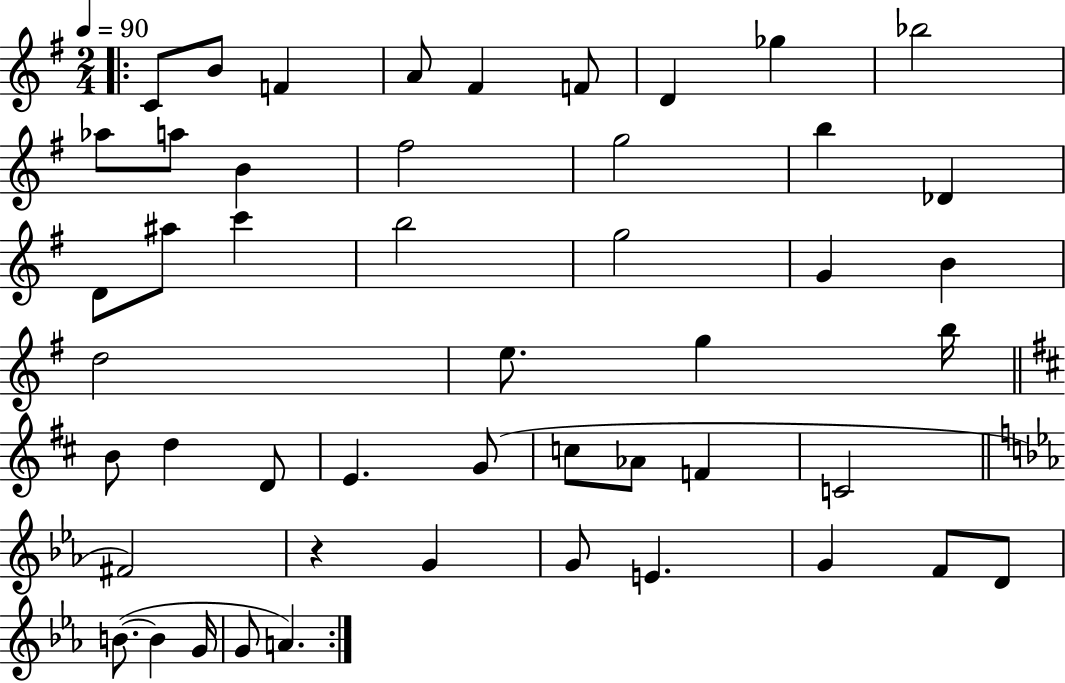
X:1
T:
M:2/4
L:1/8
Q:1/4=90
K:G
|: C B =F2 | A F2 =F | D2 _g2 | _b4 |
_a =a B2 | f4 | g4 | b2 _D2 |
D ^a c'2 | b4 | g4 | G2 B2 |
d4 | e3/2 g2 b/2 ||
K:Bm
B d2 D | E3 (G | =c _A =F2 | =C4 ||
K:Cm
^F4) | z2 G2 | G =E3 | G2 F D |
(=B3/2- =B2 G/2 | G =A3) :|